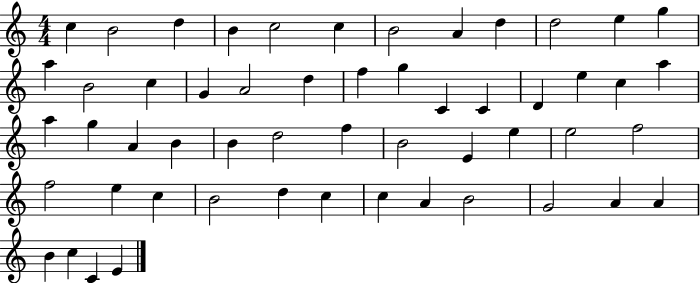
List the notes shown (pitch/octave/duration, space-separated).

C5/q B4/h D5/q B4/q C5/h C5/q B4/h A4/q D5/q D5/h E5/q G5/q A5/q B4/h C5/q G4/q A4/h D5/q F5/q G5/q C4/q C4/q D4/q E5/q C5/q A5/q A5/q G5/q A4/q B4/q B4/q D5/h F5/q B4/h E4/q E5/q E5/h F5/h F5/h E5/q C5/q B4/h D5/q C5/q C5/q A4/q B4/h G4/h A4/q A4/q B4/q C5/q C4/q E4/q